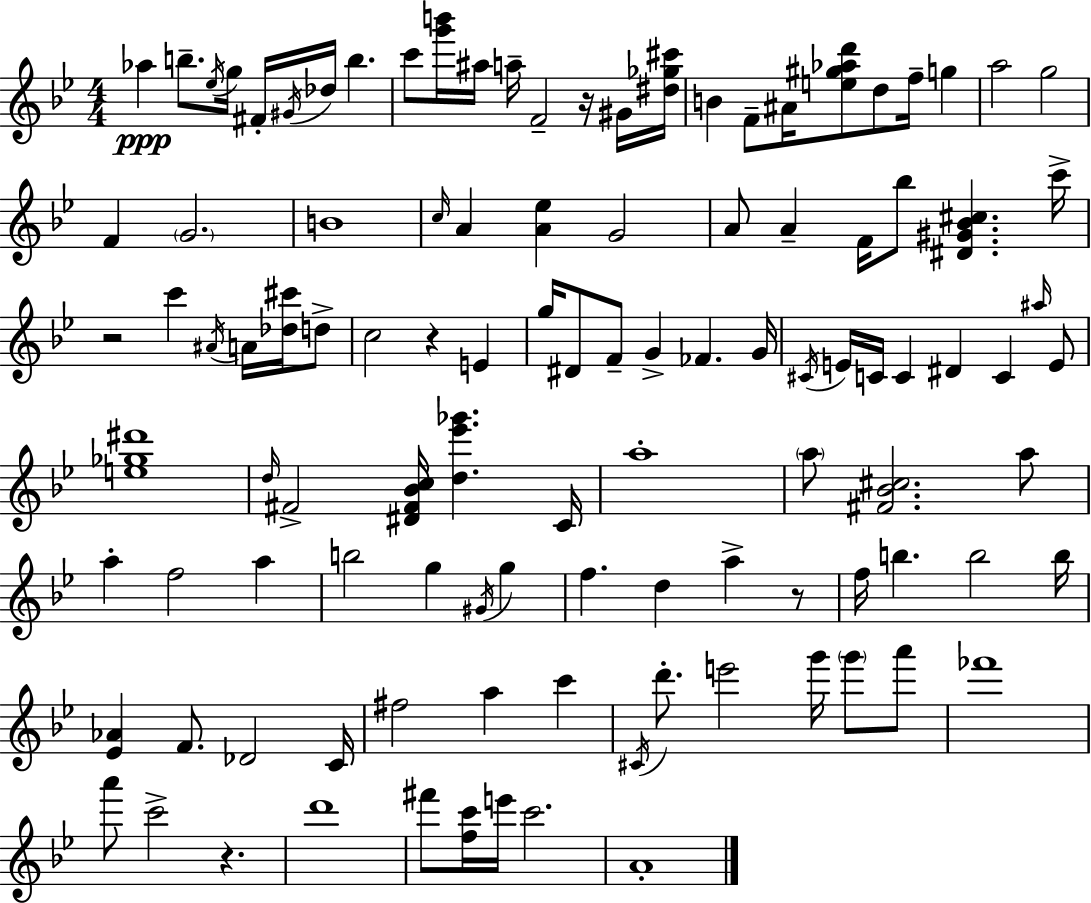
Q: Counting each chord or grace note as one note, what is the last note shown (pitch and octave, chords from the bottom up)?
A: A4